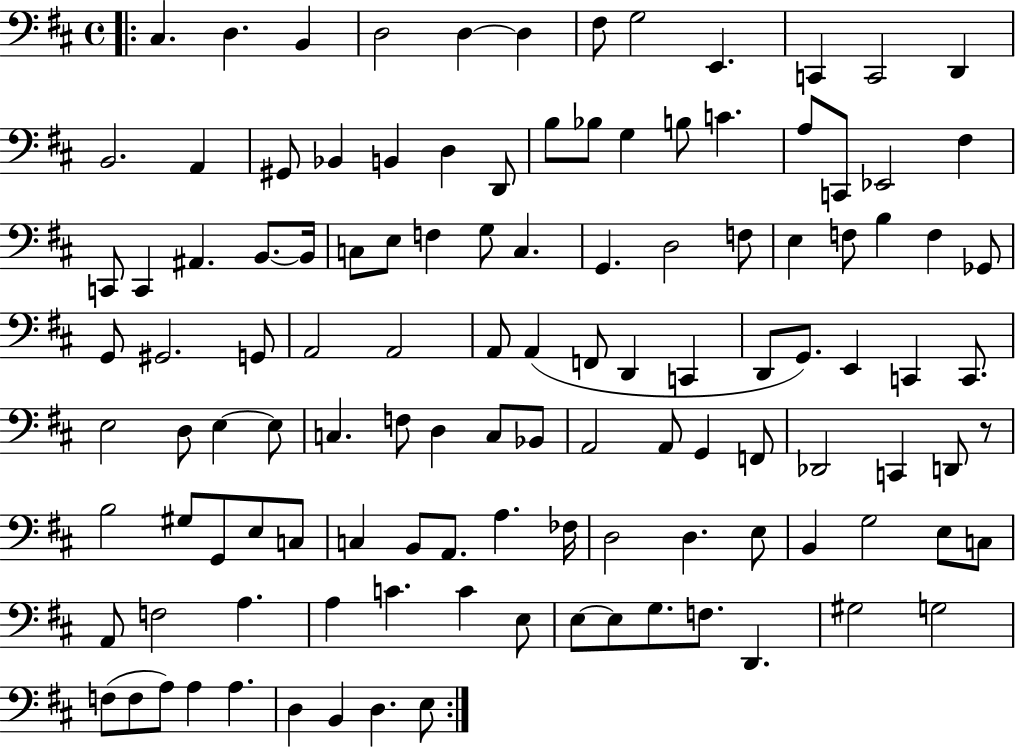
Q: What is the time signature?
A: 4/4